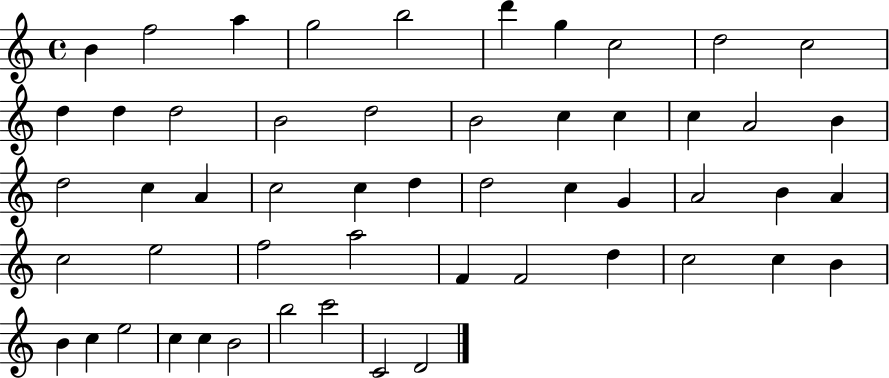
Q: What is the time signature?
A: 4/4